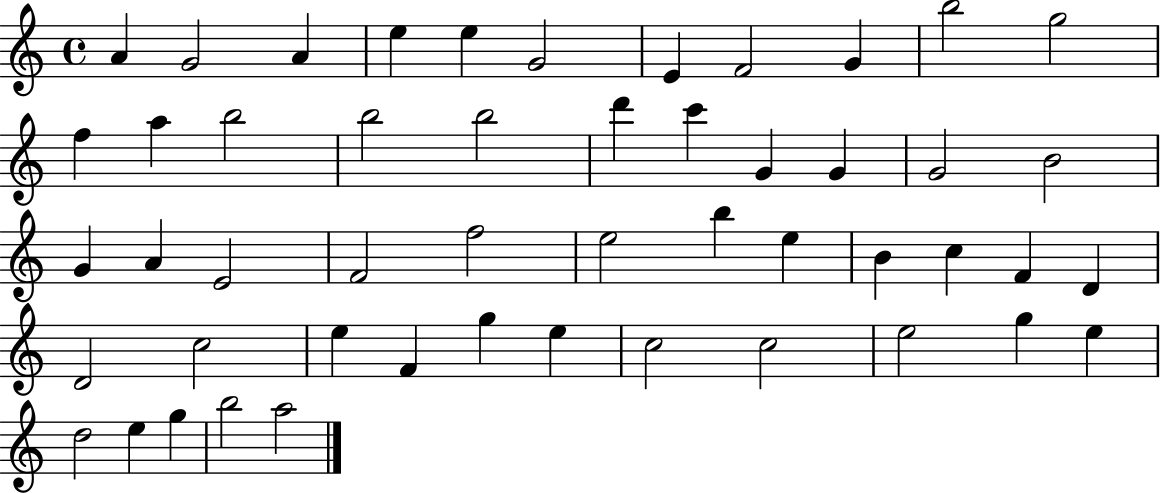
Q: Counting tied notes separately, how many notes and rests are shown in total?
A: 50